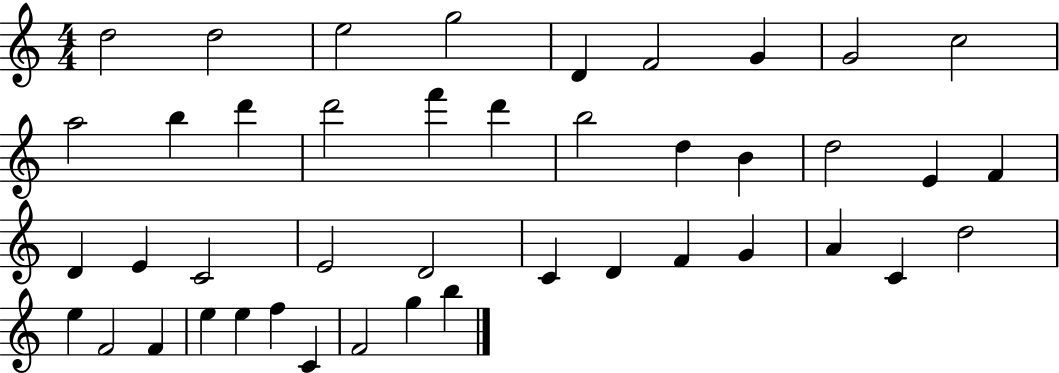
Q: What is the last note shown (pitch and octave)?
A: B5